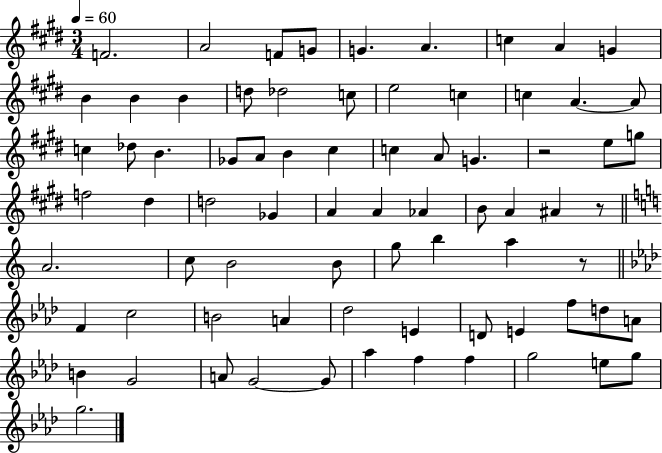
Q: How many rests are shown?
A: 3